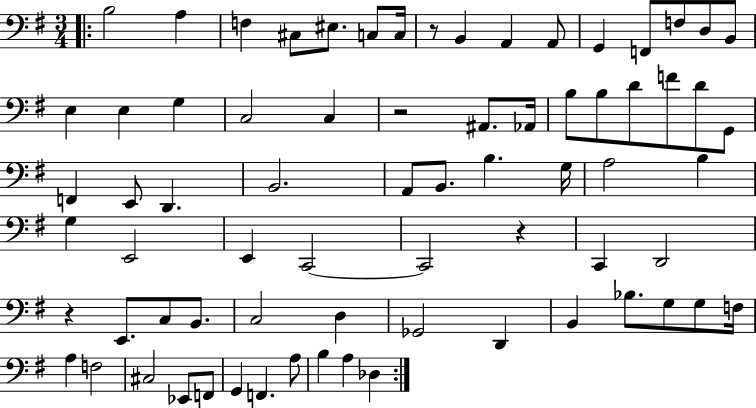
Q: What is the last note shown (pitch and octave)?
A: Db3